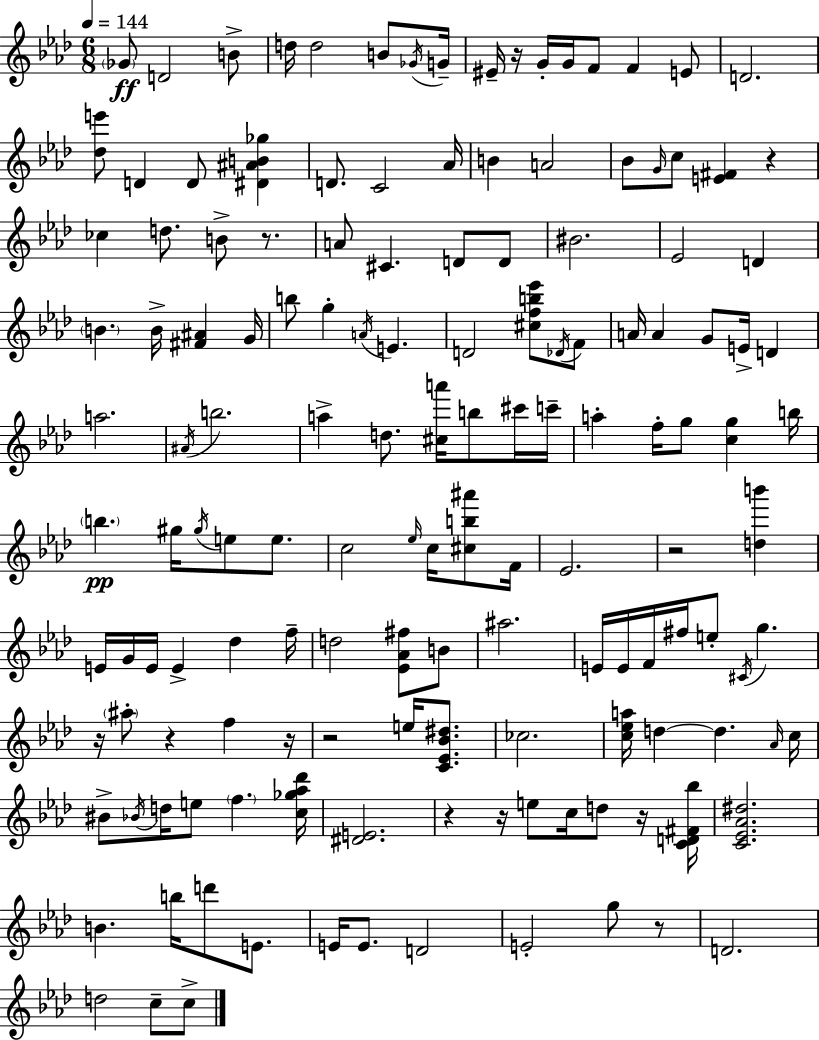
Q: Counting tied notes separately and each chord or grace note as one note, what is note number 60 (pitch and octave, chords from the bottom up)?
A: D5